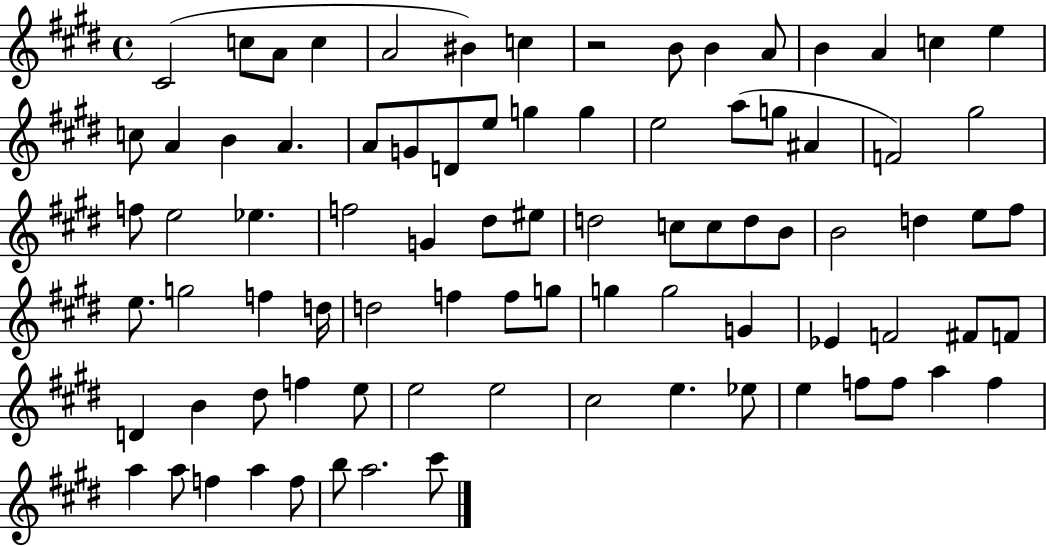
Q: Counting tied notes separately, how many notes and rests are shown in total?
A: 85